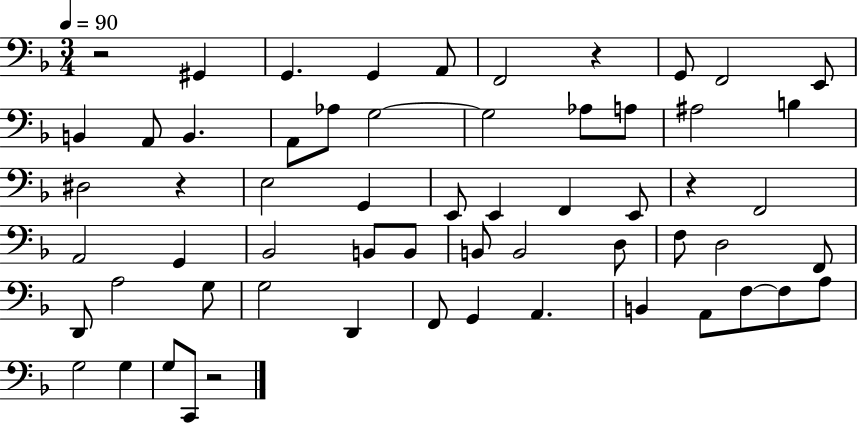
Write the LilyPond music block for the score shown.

{
  \clef bass
  \numericTimeSignature
  \time 3/4
  \key f \major
  \tempo 4 = 90
  r2 gis,4 | g,4. g,4 a,8 | f,2 r4 | g,8 f,2 e,8 | \break b,4 a,8 b,4. | a,8 aes8 g2~ | g2 aes8 a8 | ais2 b4 | \break dis2 r4 | e2 g,4 | e,8 e,4 f,4 e,8 | r4 f,2 | \break a,2 g,4 | bes,2 b,8 b,8 | b,8 b,2 d8 | f8 d2 f,8 | \break d,8 a2 g8 | g2 d,4 | f,8 g,4 a,4. | b,4 a,8 f8~ f8 a8 | \break g2 g4 | g8 c,8 r2 | \bar "|."
}